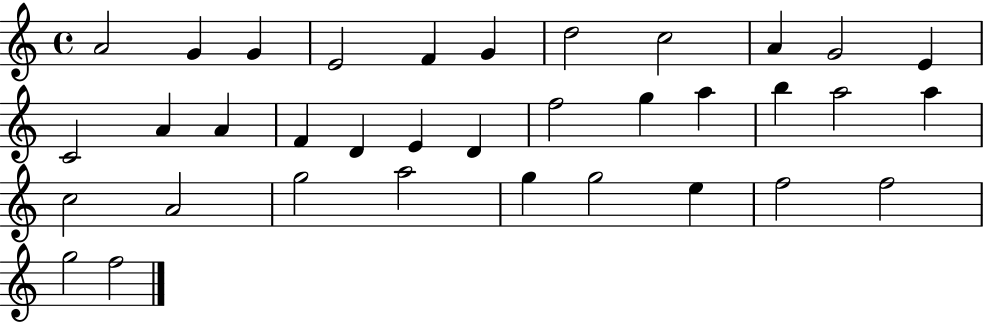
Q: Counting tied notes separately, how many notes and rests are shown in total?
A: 35